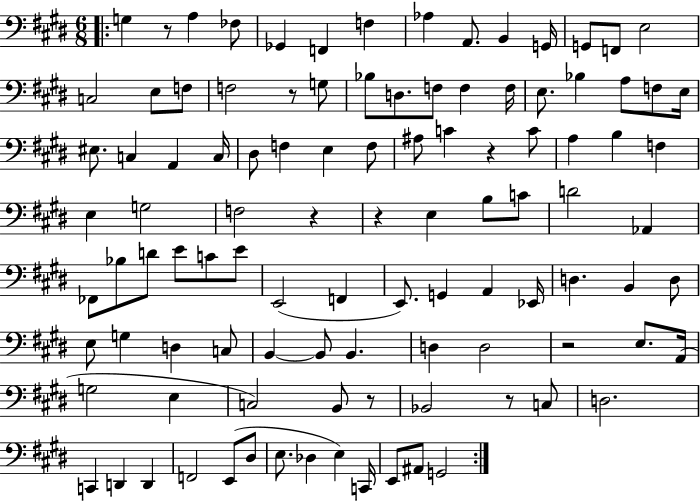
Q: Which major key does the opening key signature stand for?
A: E major